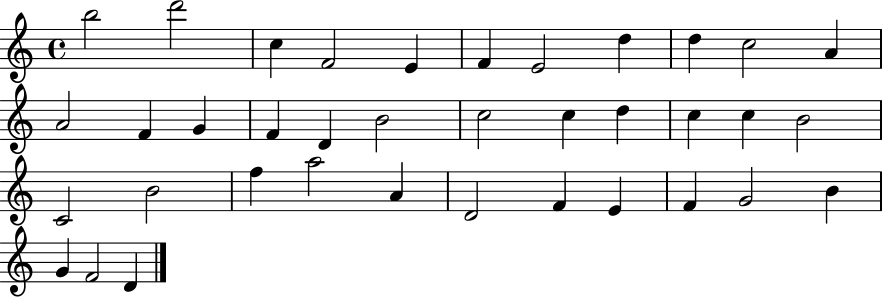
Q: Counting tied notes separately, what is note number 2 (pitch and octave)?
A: D6